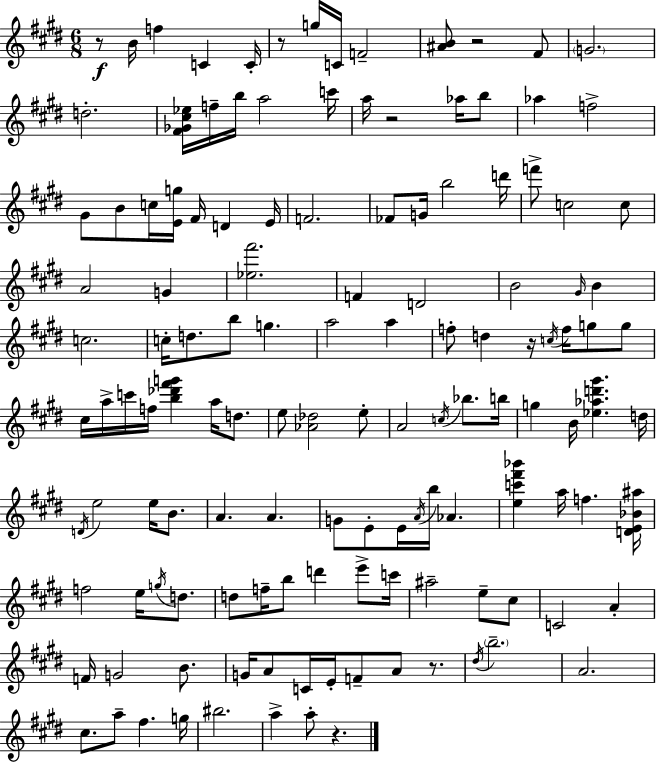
R/e B4/s F5/q C4/q C4/s R/e G5/s C4/s F4/h [A#4,B4]/e R/h F#4/e G4/h. D5/h. [F#4,Gb4,C#5,Eb5]/s F5/s B5/s A5/h C6/s A5/s R/h Ab5/s B5/e Ab5/q F5/h G#4/e B4/e C5/s [E4,G5]/s F#4/s D4/q E4/s F4/h. Fb4/e G4/s B5/h D6/s F6/e C5/h C5/e A4/h G4/q [Eb5,F#6]/h. F4/q D4/h B4/h {G#4/s} B4/q C5/h. C5/s D5/e. B5/e G5/q. A5/h A5/q F5/e D5/q R/s {C5/s} F5/s G5/e G5/e C#5/s A5/s C6/s F5/s [B5,Db6,F#6,G6]/q A5/s D5/e. E5/e [Ab4,Db5]/h E5/e A4/h {C5/s} Bb5/e. B5/s G5/q B4/s [Eb5,Ab5,D6,G#6]/q. D5/s {D4/s} E5/h E5/s B4/e. A4/q. A4/q. G4/e E4/e E4/s {A4/s} B5/s Ab4/q. [E5,C6,F#6,Bb6]/q A5/s F5/q. [D4,E4,Bb4,A#5]/s F5/h E5/s {G5/s} D5/e. D5/e F5/s B5/e D6/q E6/e C6/s A#5/h E5/e C#5/e C4/h A4/q F4/s G4/h B4/e. G4/s A4/e C4/s E4/s F4/e A4/e R/e. {D#5/s} B5/h. A4/h. C#5/e. A5/e F#5/q. G5/s B#5/h. A5/q A5/e R/q.